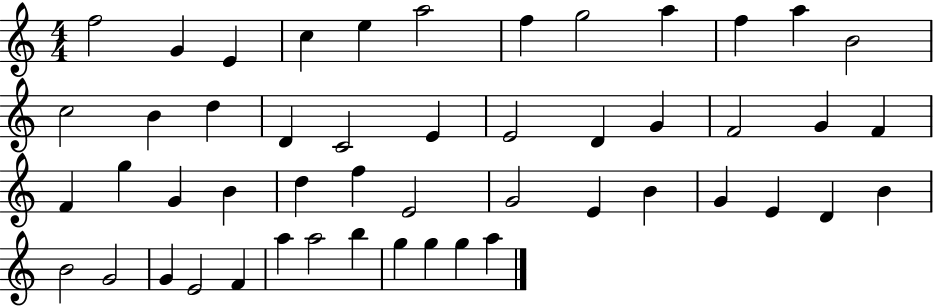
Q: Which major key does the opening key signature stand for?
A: C major